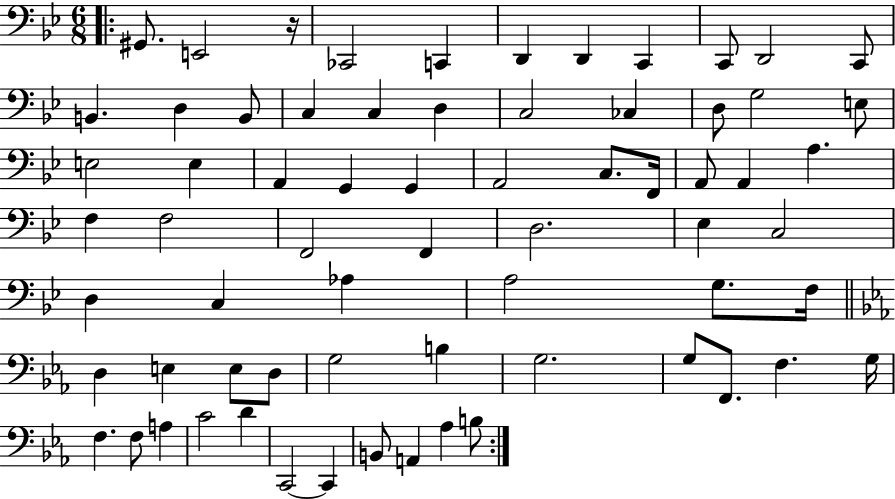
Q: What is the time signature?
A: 6/8